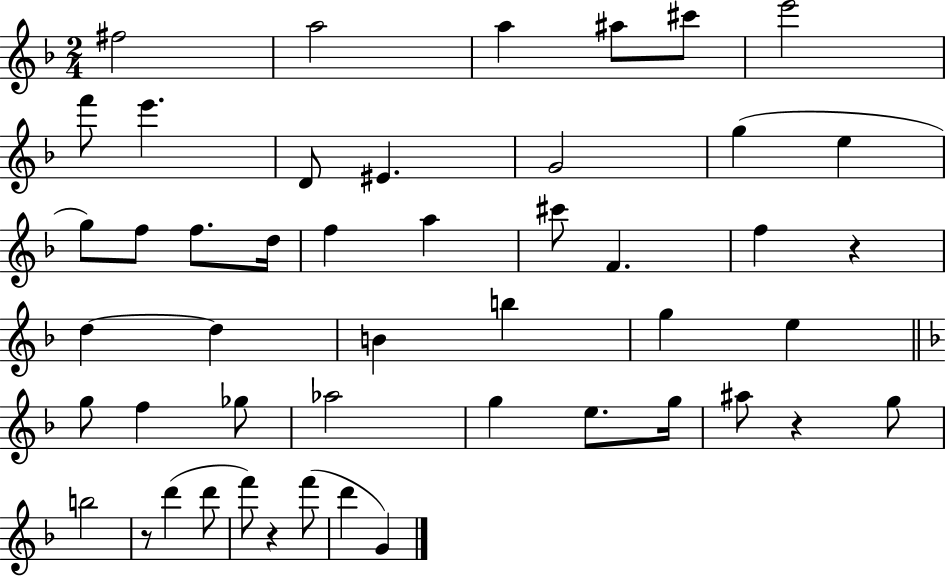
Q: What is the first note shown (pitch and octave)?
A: F#5